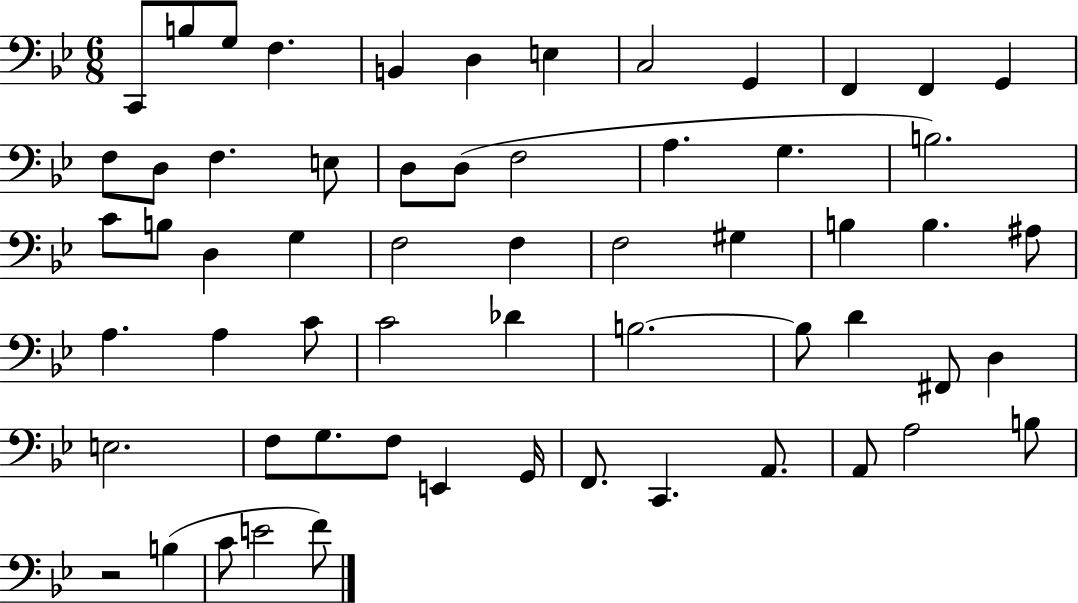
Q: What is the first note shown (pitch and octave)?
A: C2